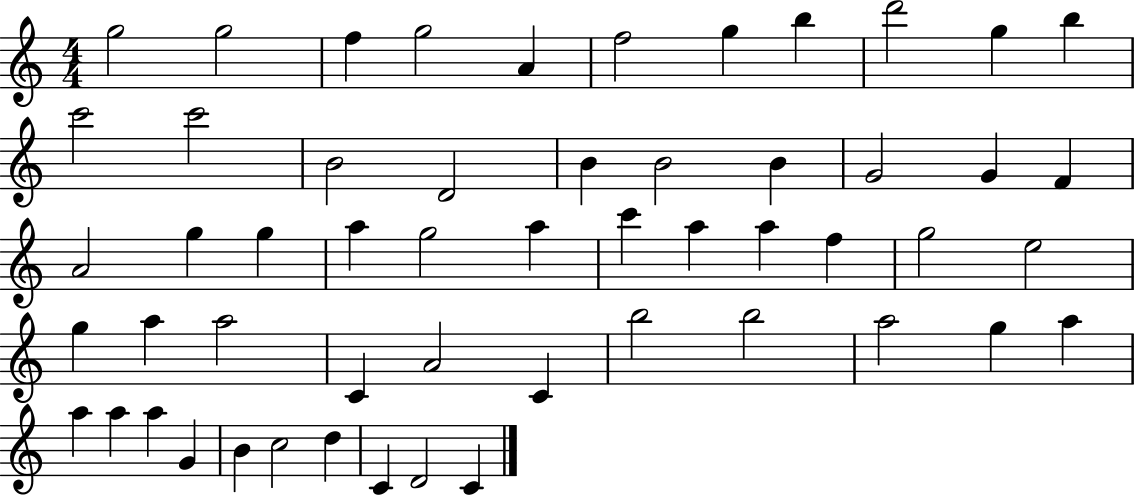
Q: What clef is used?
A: treble